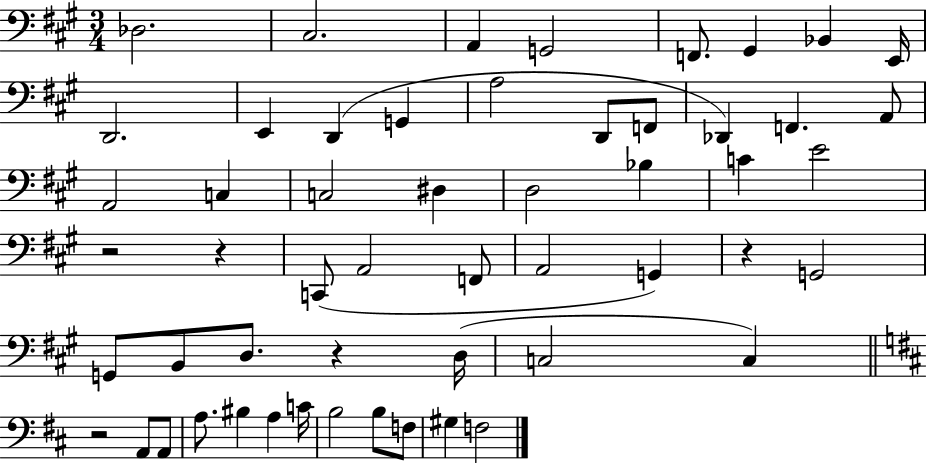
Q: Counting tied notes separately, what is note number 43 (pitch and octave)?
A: A3